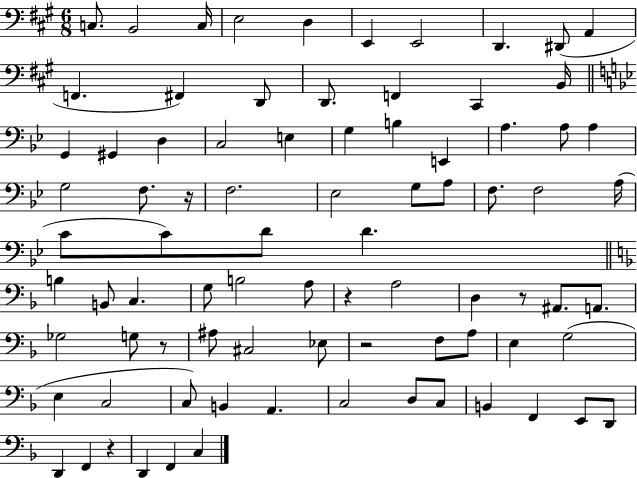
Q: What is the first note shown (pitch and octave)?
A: C3